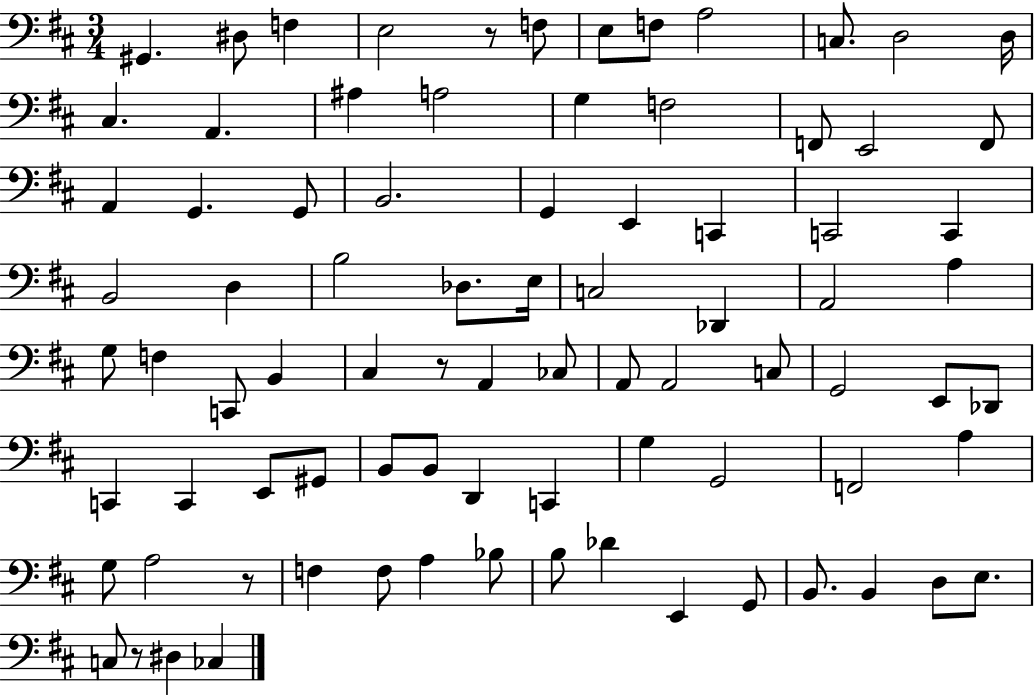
G#2/q. D#3/e F3/q E3/h R/e F3/e E3/e F3/e A3/h C3/e. D3/h D3/s C#3/q. A2/q. A#3/q A3/h G3/q F3/h F2/e E2/h F2/e A2/q G2/q. G2/e B2/h. G2/q E2/q C2/q C2/h C2/q B2/h D3/q B3/h Db3/e. E3/s C3/h Db2/q A2/h A3/q G3/e F3/q C2/e B2/q C#3/q R/e A2/q Cb3/e A2/e A2/h C3/e G2/h E2/e Db2/e C2/q C2/q E2/e G#2/e B2/e B2/e D2/q C2/q G3/q G2/h F2/h A3/q G3/e A3/h R/e F3/q F3/e A3/q Bb3/e B3/e Db4/q E2/q G2/e B2/e. B2/q D3/e E3/e. C3/e R/e D#3/q Cb3/q